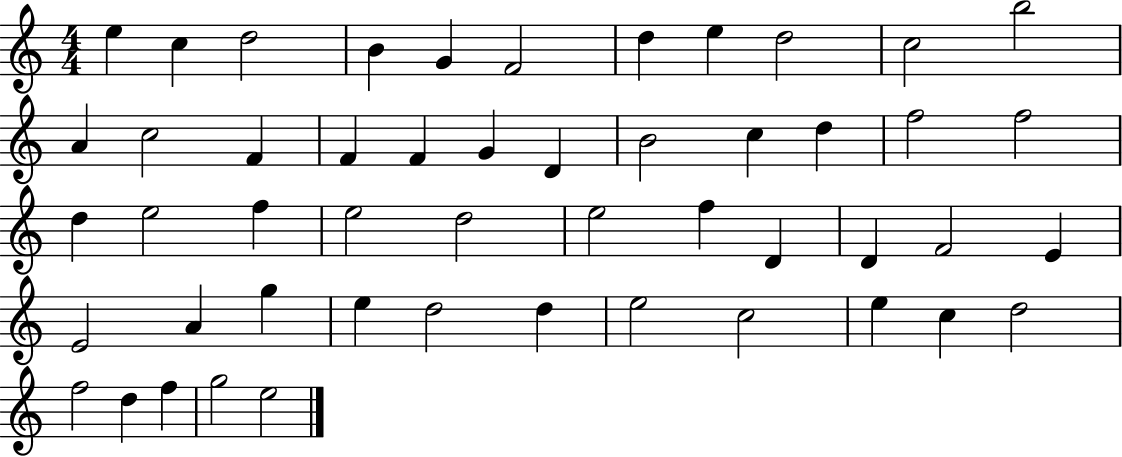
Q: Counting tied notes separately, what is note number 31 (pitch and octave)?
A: D4